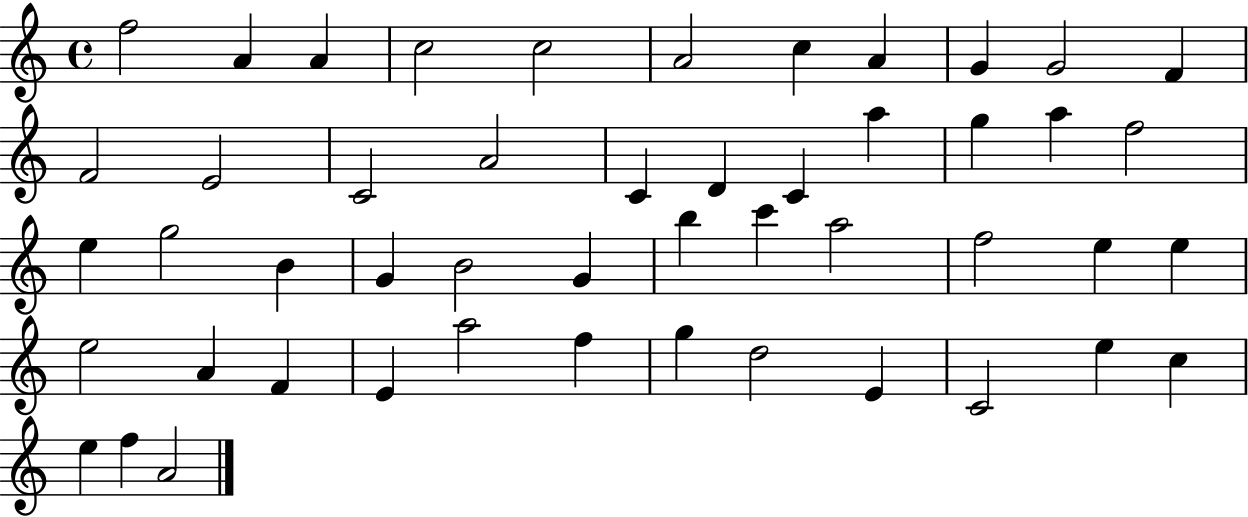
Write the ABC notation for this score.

X:1
T:
M:C
L:1/8
K:C
f4 A2 A2 | c4 c4 | A4 c2 A2 | G2 G4 F2 |
F4 E4 | C4 A4 | C2 D2 C2 a2 | g2 a2 f4 |
e2 g4 B2 | G2 B4 G2 | b2 c'2 a4 | f4 e2 e2 |
e4 A2 F2 | E2 a4 f2 | g2 d4 E2 | C4 e2 c2 |
e2 f2 A4 |]